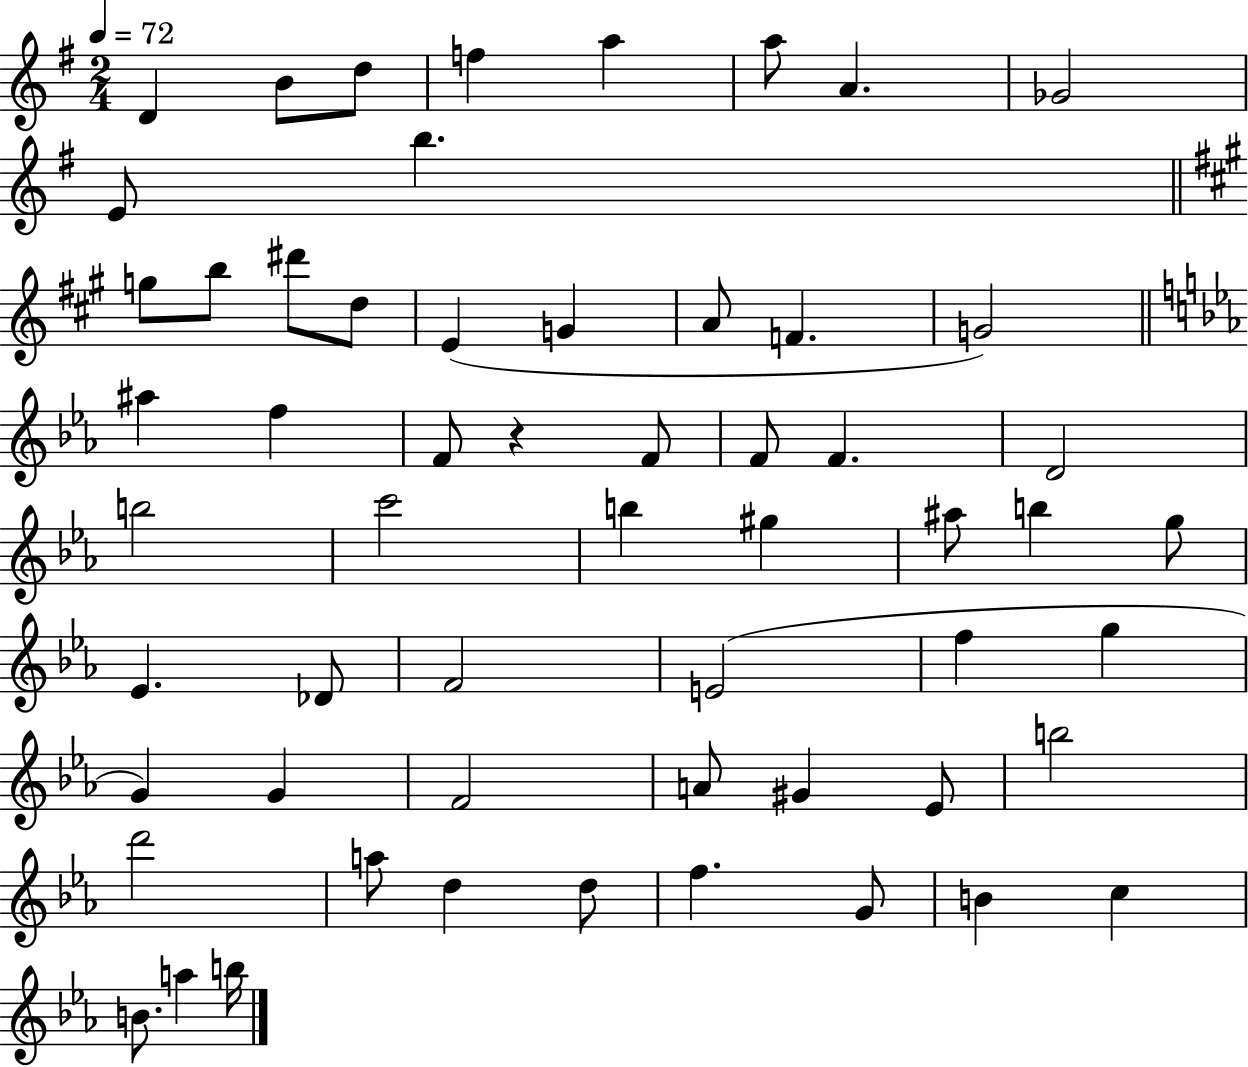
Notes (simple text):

D4/q B4/e D5/e F5/q A5/q A5/e A4/q. Gb4/h E4/e B5/q. G5/e B5/e D#6/e D5/e E4/q G4/q A4/e F4/q. G4/h A#5/q F5/q F4/e R/q F4/e F4/e F4/q. D4/h B5/h C6/h B5/q G#5/q A#5/e B5/q G5/e Eb4/q. Db4/e F4/h E4/h F5/q G5/q G4/q G4/q F4/h A4/e G#4/q Eb4/e B5/h D6/h A5/e D5/q D5/e F5/q. G4/e B4/q C5/q B4/e. A5/q B5/s